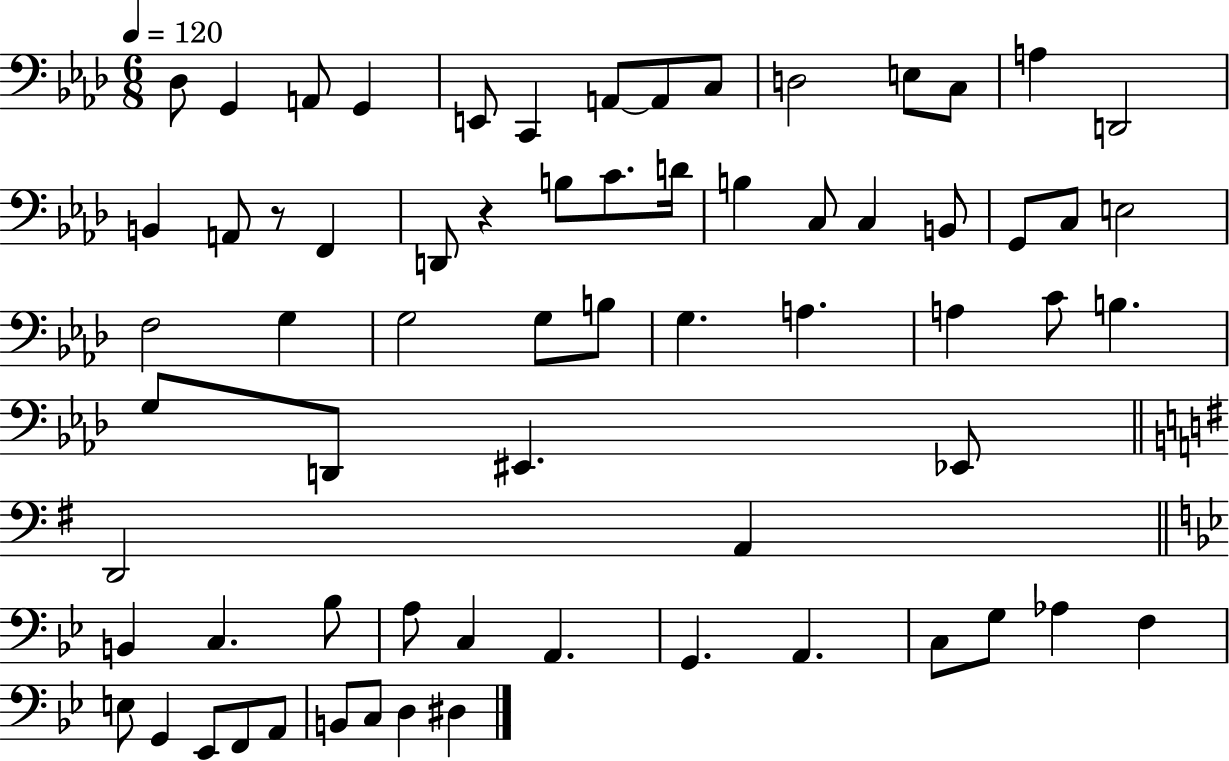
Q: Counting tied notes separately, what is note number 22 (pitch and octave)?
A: B3